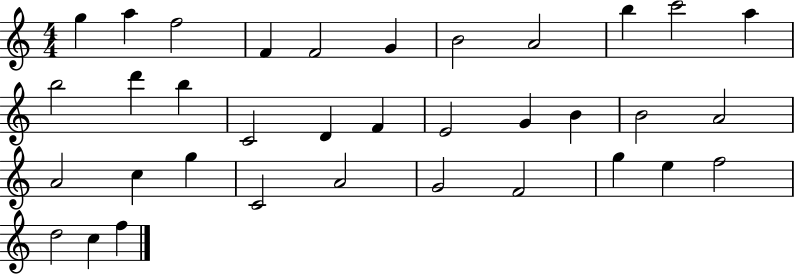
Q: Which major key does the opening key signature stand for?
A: C major